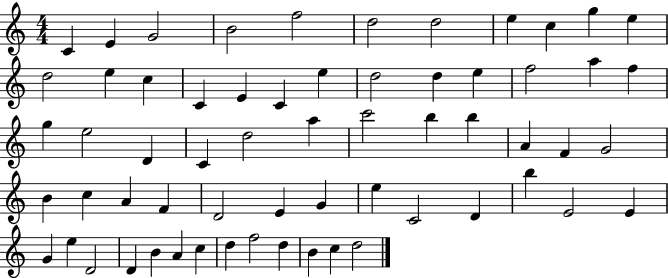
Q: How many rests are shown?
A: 0